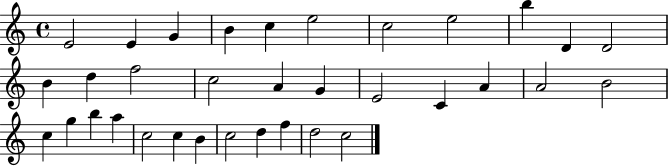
{
  \clef treble
  \time 4/4
  \defaultTimeSignature
  \key c \major
  e'2 e'4 g'4 | b'4 c''4 e''2 | c''2 e''2 | b''4 d'4 d'2 | \break b'4 d''4 f''2 | c''2 a'4 g'4 | e'2 c'4 a'4 | a'2 b'2 | \break c''4 g''4 b''4 a''4 | c''2 c''4 b'4 | c''2 d''4 f''4 | d''2 c''2 | \break \bar "|."
}